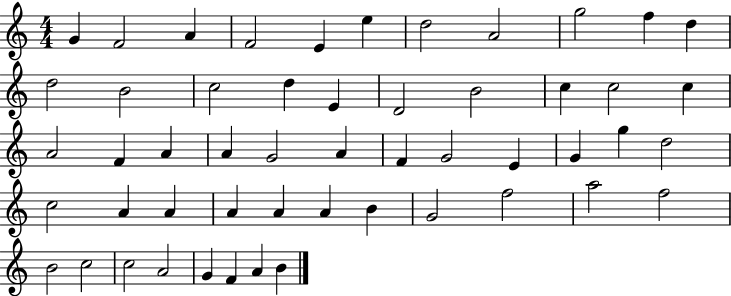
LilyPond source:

{
  \clef treble
  \numericTimeSignature
  \time 4/4
  \key c \major
  g'4 f'2 a'4 | f'2 e'4 e''4 | d''2 a'2 | g''2 f''4 d''4 | \break d''2 b'2 | c''2 d''4 e'4 | d'2 b'2 | c''4 c''2 c''4 | \break a'2 f'4 a'4 | a'4 g'2 a'4 | f'4 g'2 e'4 | g'4 g''4 d''2 | \break c''2 a'4 a'4 | a'4 a'4 a'4 b'4 | g'2 f''2 | a''2 f''2 | \break b'2 c''2 | c''2 a'2 | g'4 f'4 a'4 b'4 | \bar "|."
}